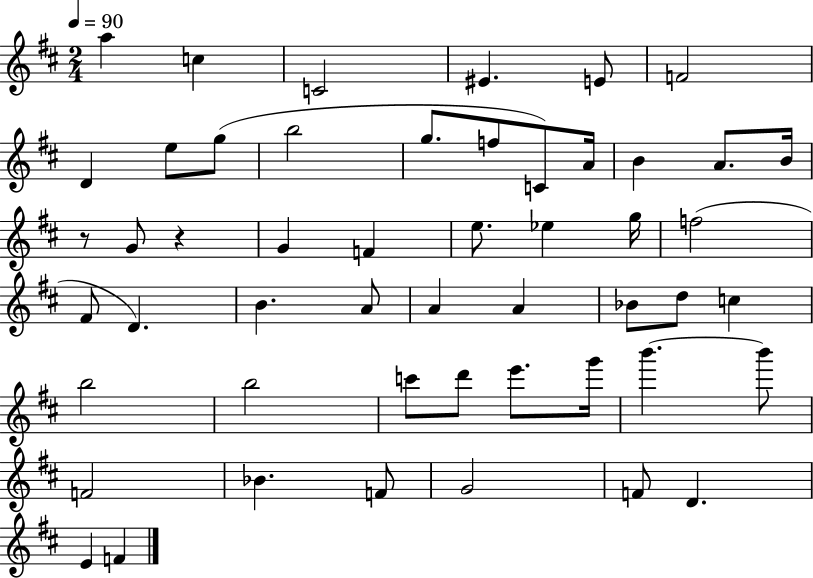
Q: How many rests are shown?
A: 2